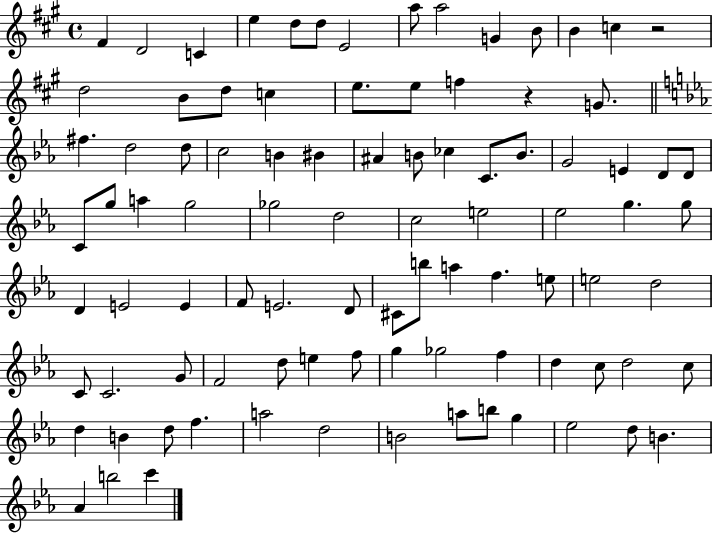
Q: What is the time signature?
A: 4/4